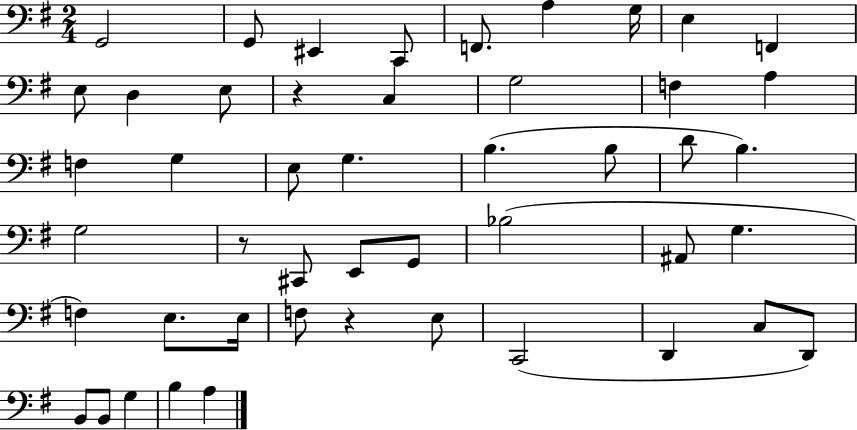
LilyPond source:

{
  \clef bass
  \numericTimeSignature
  \time 2/4
  \key g \major
  g,2 | g,8 eis,4 c,8 | f,8. a4 g16 | e4 f,4 | \break e8 d4 e8 | r4 c4 | g2 | f4 a4 | \break f4 g4 | e8 g4. | b4.( b8 | d'8 b4.) | \break g2 | r8 cis,8 e,8 g,8 | bes2( | ais,8 g4. | \break f4) e8. e16 | f8 r4 e8 | c,2( | d,4 c8 d,8) | \break b,8 b,8 g4 | b4 a4 | \bar "|."
}